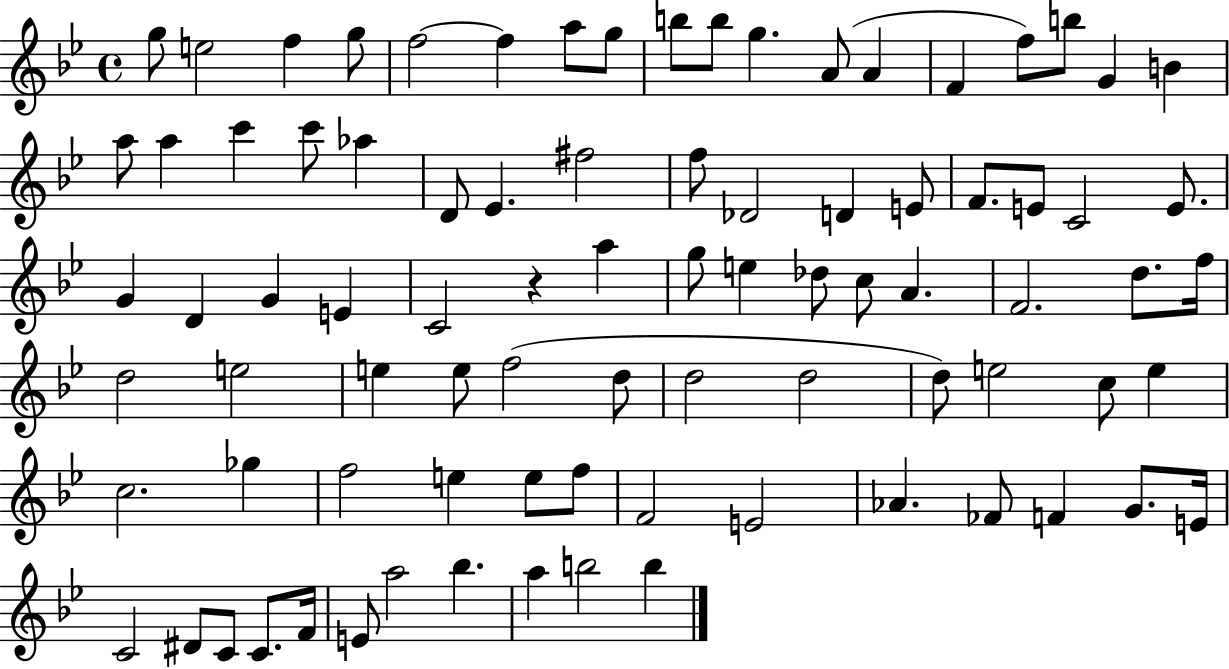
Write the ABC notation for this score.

X:1
T:
M:C
L:1/8
K:Bb
g =e4 f2 g | f4- f2 a g | =b =b g3 (A A2 | F2 f) =b G2 =B2 |
a a2 c'2 c' _a2 | D E3 ^f4 | f _D4 =D2 =E | F3/2 =E C4 =E3/2 |
G2 D2 G2 =E2 | C4 z2 a2 | g =e2 _d c A3 | F6 d3/2 f/2 |
d4 =e4 | =e2 =e (f4 d | d4 d4 | d) =e4 c =e2 |
c6 _g2 | f4 =e2 =e f | F4 =E4 | _A3 _F =F2 G3/2 =E/2 |
C4 ^D C C3/2 F/2 | =E a4 b3 | a2 =b4 =b2 |]